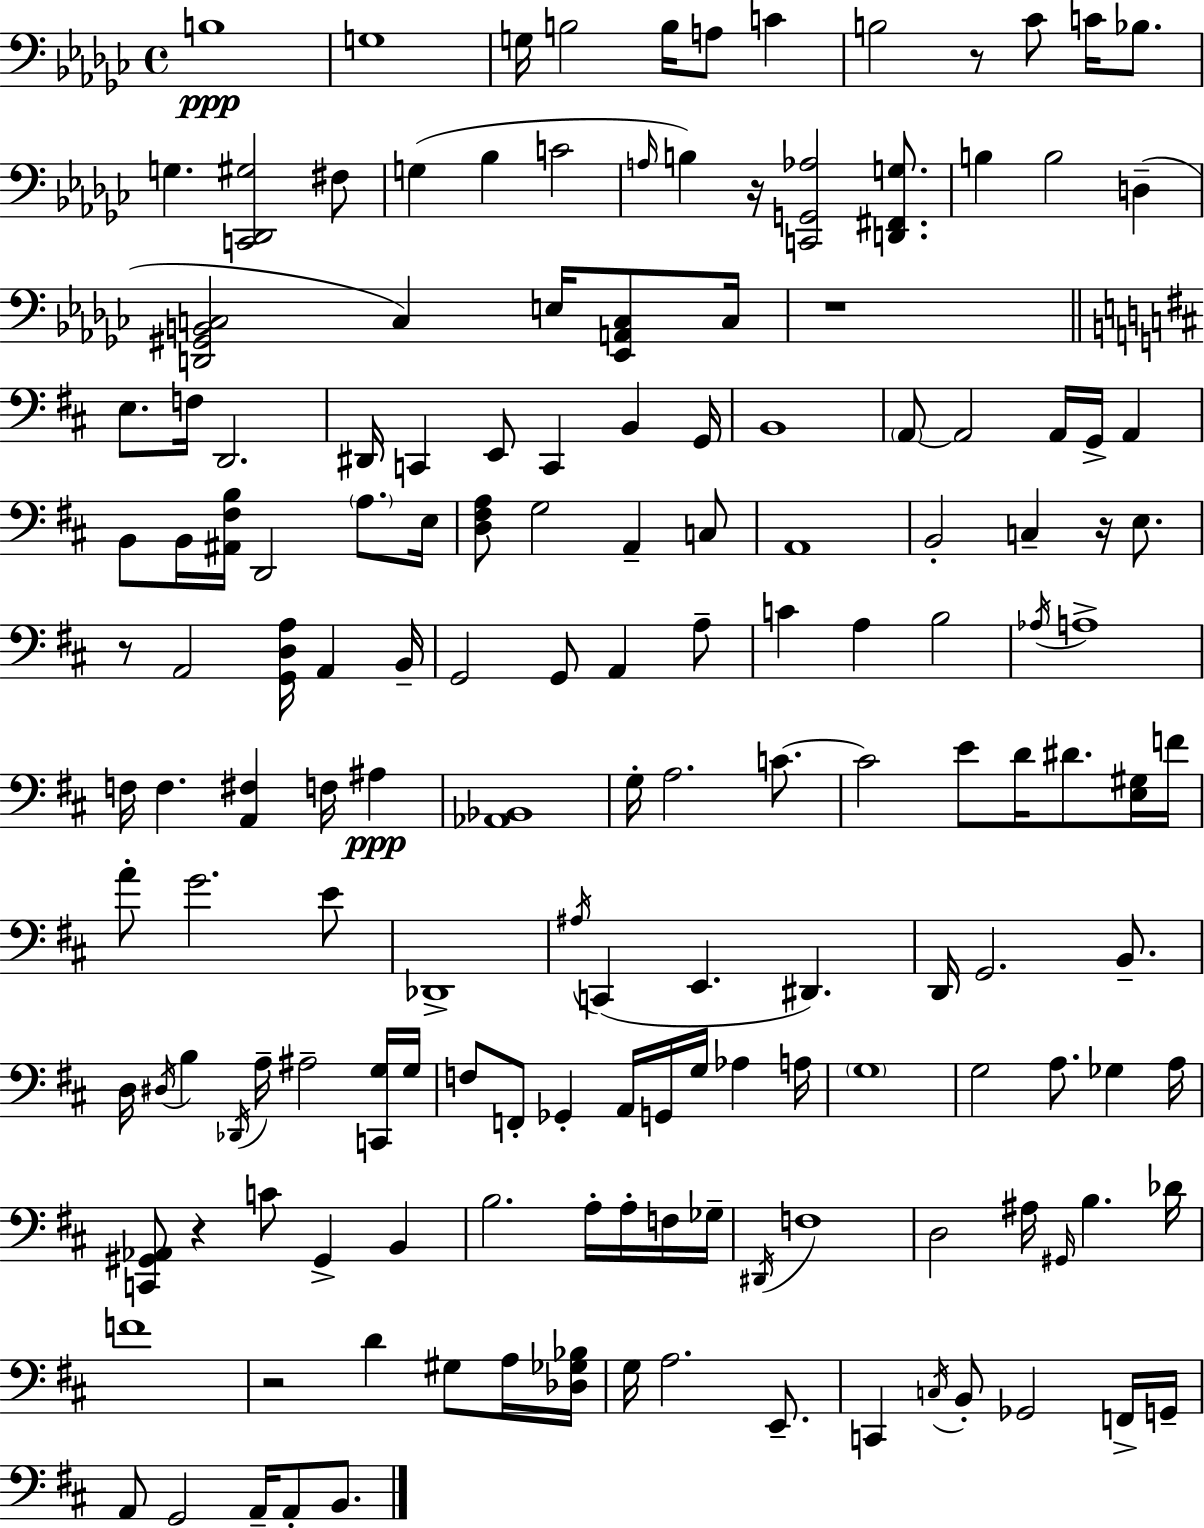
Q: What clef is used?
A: bass